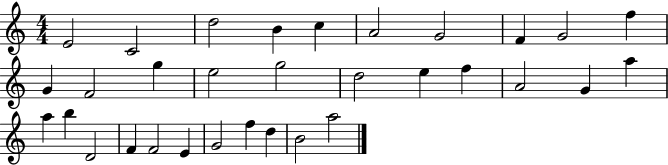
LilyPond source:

{
  \clef treble
  \numericTimeSignature
  \time 4/4
  \key c \major
  e'2 c'2 | d''2 b'4 c''4 | a'2 g'2 | f'4 g'2 f''4 | \break g'4 f'2 g''4 | e''2 g''2 | d''2 e''4 f''4 | a'2 g'4 a''4 | \break a''4 b''4 d'2 | f'4 f'2 e'4 | g'2 f''4 d''4 | b'2 a''2 | \break \bar "|."
}